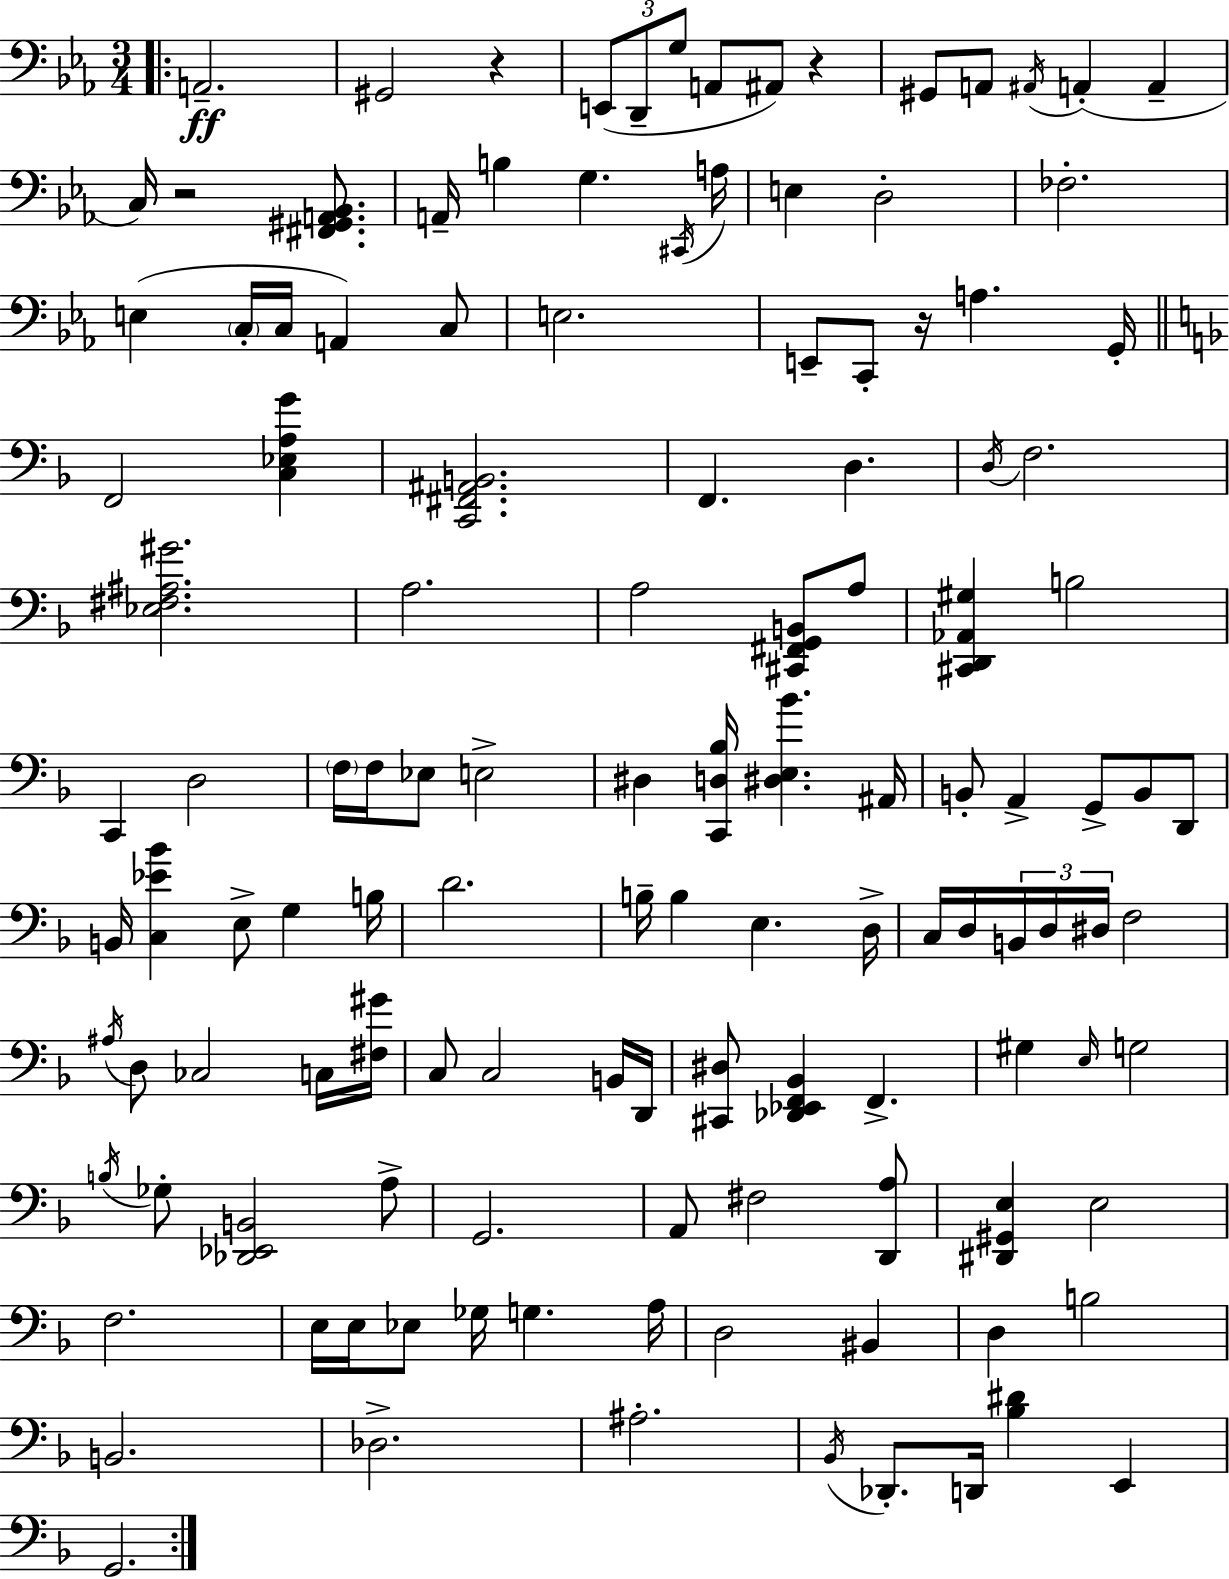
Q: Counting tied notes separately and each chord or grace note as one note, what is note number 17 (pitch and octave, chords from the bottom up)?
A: G3